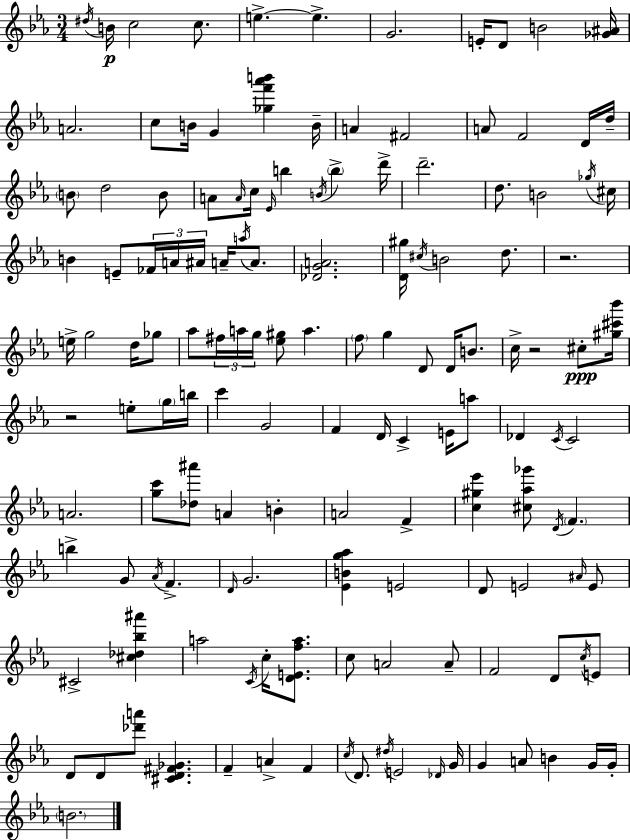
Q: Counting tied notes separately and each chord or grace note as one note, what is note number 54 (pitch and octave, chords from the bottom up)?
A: G5